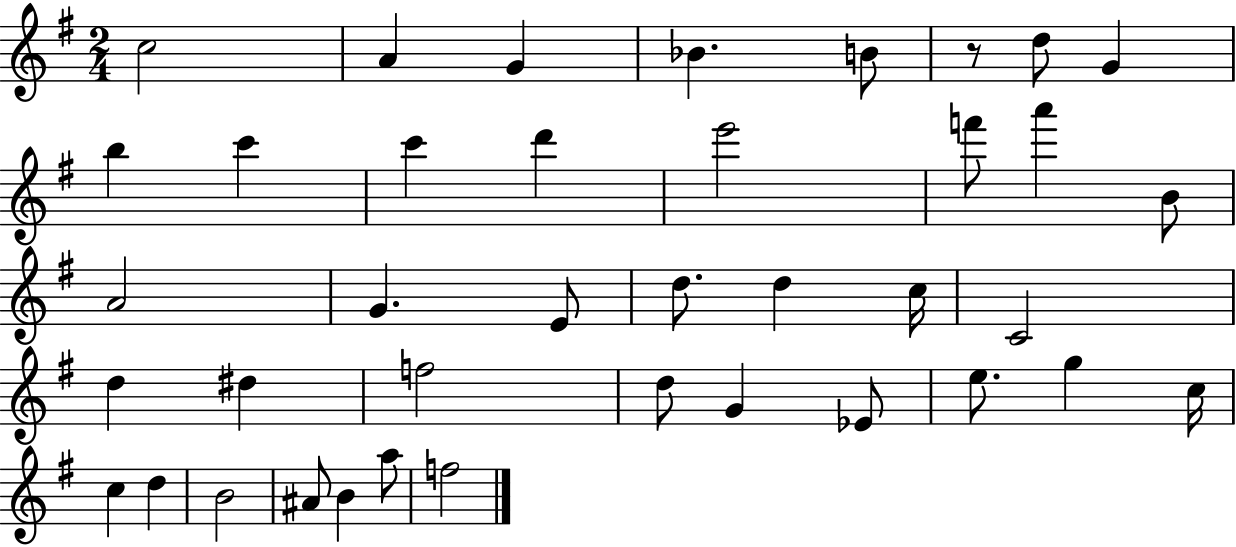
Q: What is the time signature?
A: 2/4